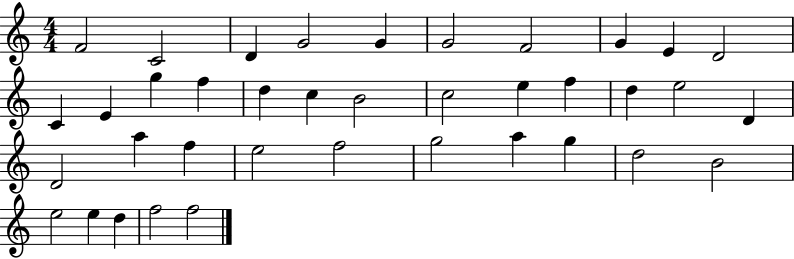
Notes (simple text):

F4/h C4/h D4/q G4/h G4/q G4/h F4/h G4/q E4/q D4/h C4/q E4/q G5/q F5/q D5/q C5/q B4/h C5/h E5/q F5/q D5/q E5/h D4/q D4/h A5/q F5/q E5/h F5/h G5/h A5/q G5/q D5/h B4/h E5/h E5/q D5/q F5/h F5/h